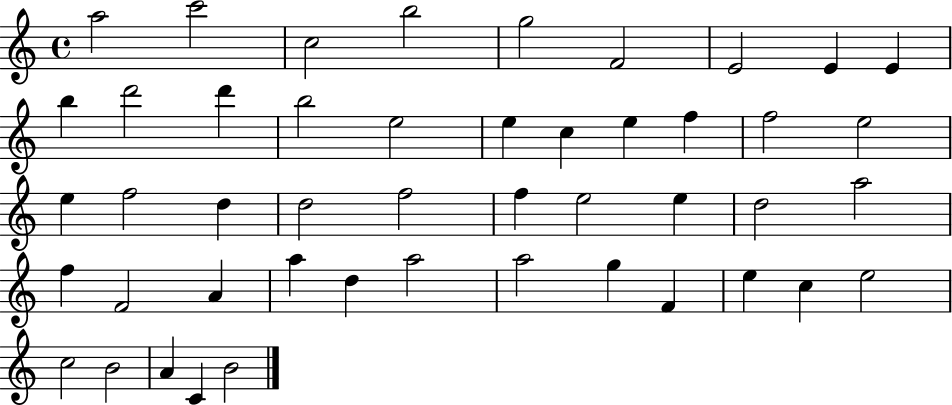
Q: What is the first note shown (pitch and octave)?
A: A5